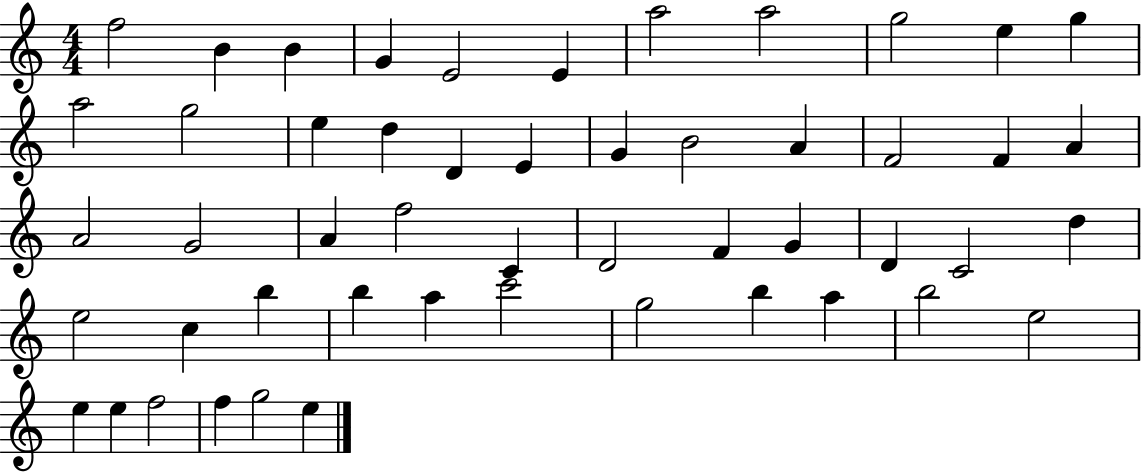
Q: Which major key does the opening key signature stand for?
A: C major